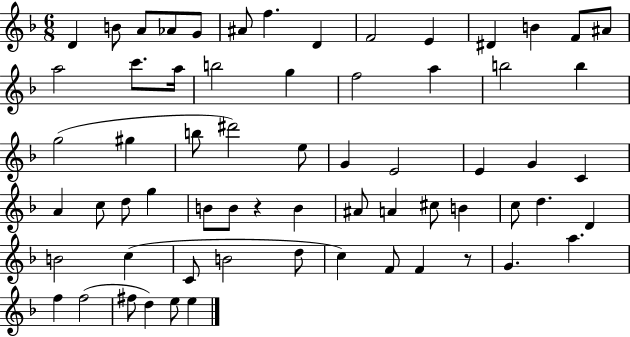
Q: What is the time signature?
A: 6/8